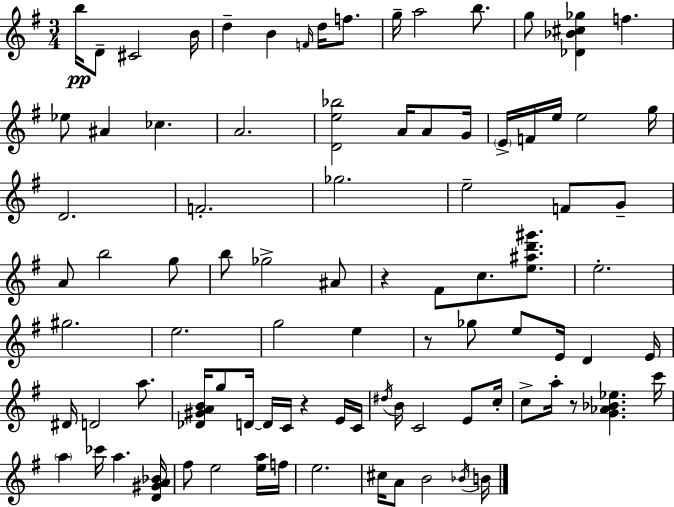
X:1
T:
M:3/4
L:1/8
K:G
!pp!b/2 !tenuto!D ^C4 B/2 | !tenuto!d2 B2 {=F/2} d/2 =f3/2 | !tenuto!g/2 a4 b3/2 | g [_D_B^c_g]2 =f3 |
_e ^A2 _c3 | A6 | [De_b]4 A/2 A G/2 | !accent!E/2 =F/2 e/2 e4 g/2 |
D6 | .=F6 | _g6 | !tenuto!e4 =F !tenuto!G |
A b4 g | b !accent!_g4 ^A | z2 F c3/2 [e^ad'^g']3/2 | .e6 |
^g6 | e6 | g4 e2 | z _g e E/2 D2 E/2 |
^D/2 =D4 a3/2 | [_D^GAB]/2 =g =D/2- =D/2 C/2 z2 E/2 C/2 | {/^d/2} B/2 C4 E .c/2 | !accent!c .a/2 z [G_A_B_e]3 c'/2 |
a2 _c'/2 a3 [D^GA_B]/2 | f e4 [ea]/2 =f/2 | e6 | ^c/2 A B4 {/_B/2} =B/2 |]